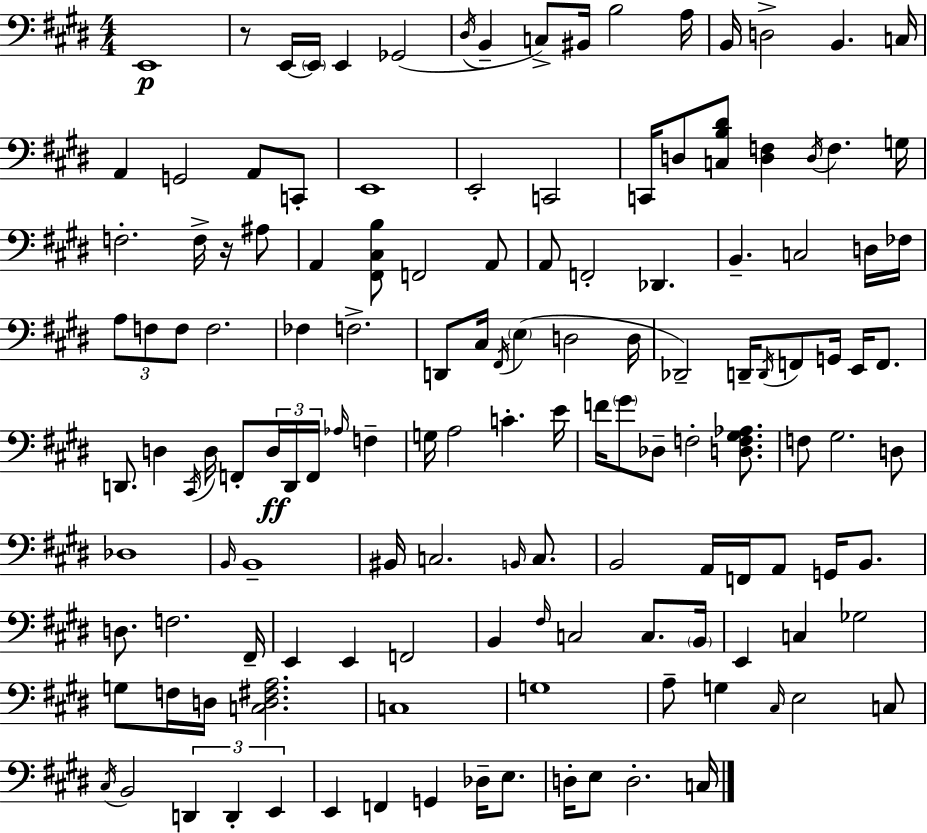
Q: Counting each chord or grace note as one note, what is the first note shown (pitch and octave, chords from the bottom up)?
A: E2